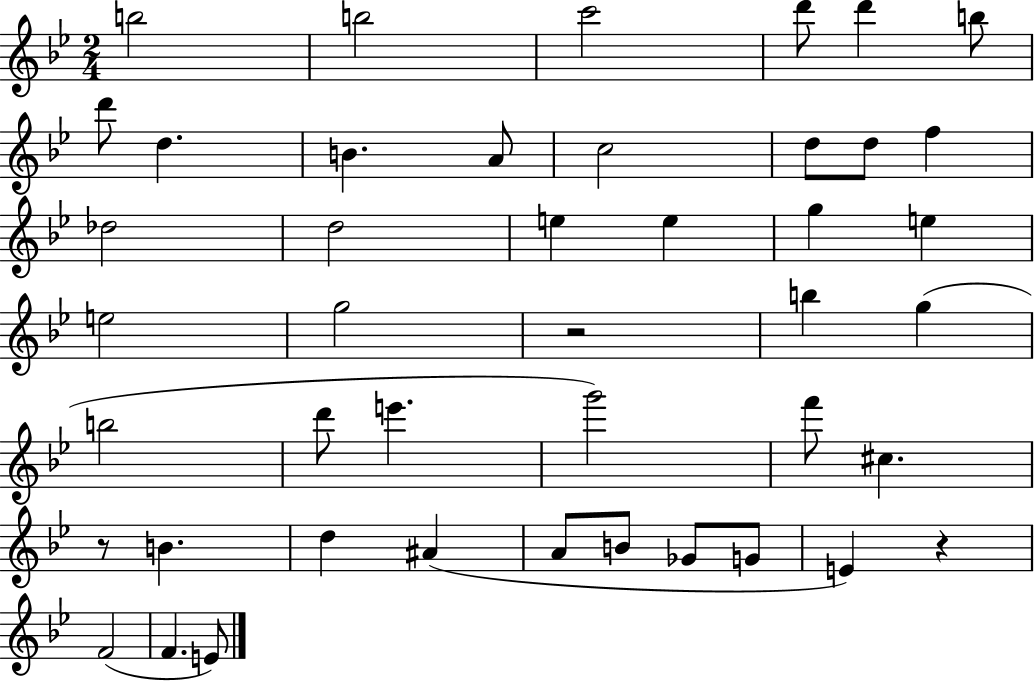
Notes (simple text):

B5/h B5/h C6/h D6/e D6/q B5/e D6/e D5/q. B4/q. A4/e C5/h D5/e D5/e F5/q Db5/h D5/h E5/q E5/q G5/q E5/q E5/h G5/h R/h B5/q G5/q B5/h D6/e E6/q. G6/h F6/e C#5/q. R/e B4/q. D5/q A#4/q A4/e B4/e Gb4/e G4/e E4/q R/q F4/h F4/q. E4/e